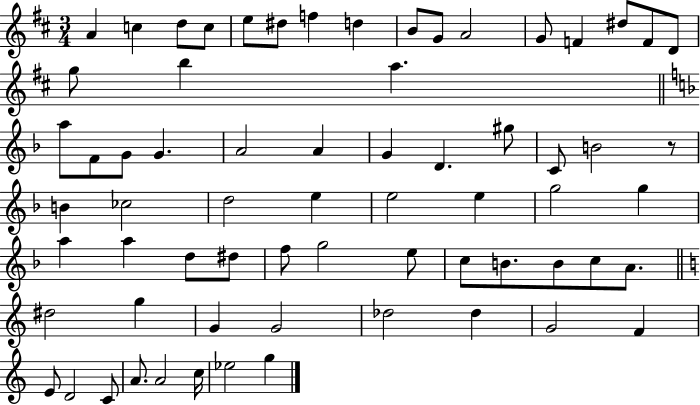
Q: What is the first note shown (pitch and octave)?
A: A4